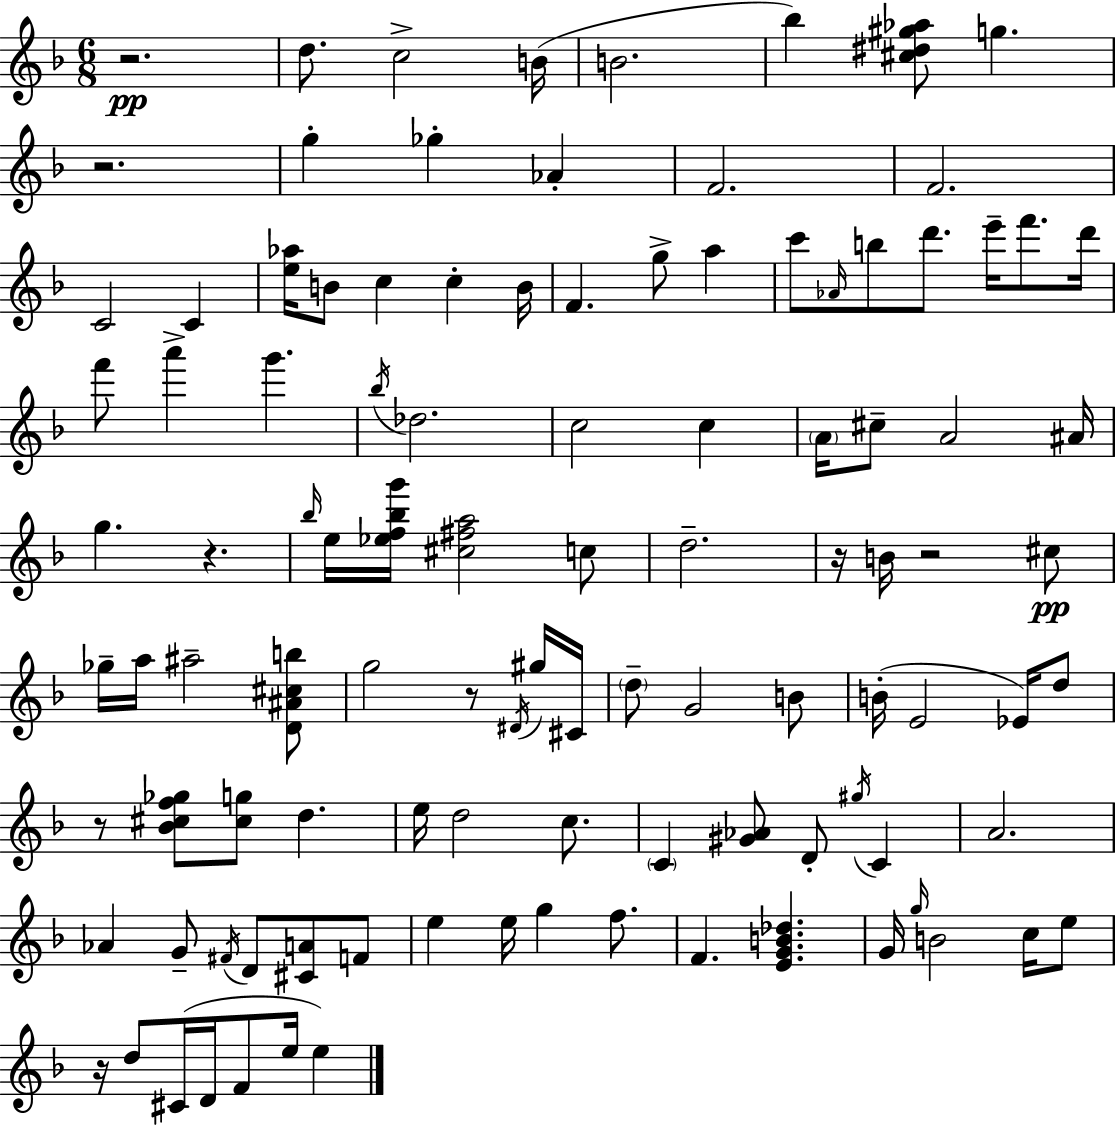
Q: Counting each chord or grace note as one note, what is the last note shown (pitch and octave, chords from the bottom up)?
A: E5